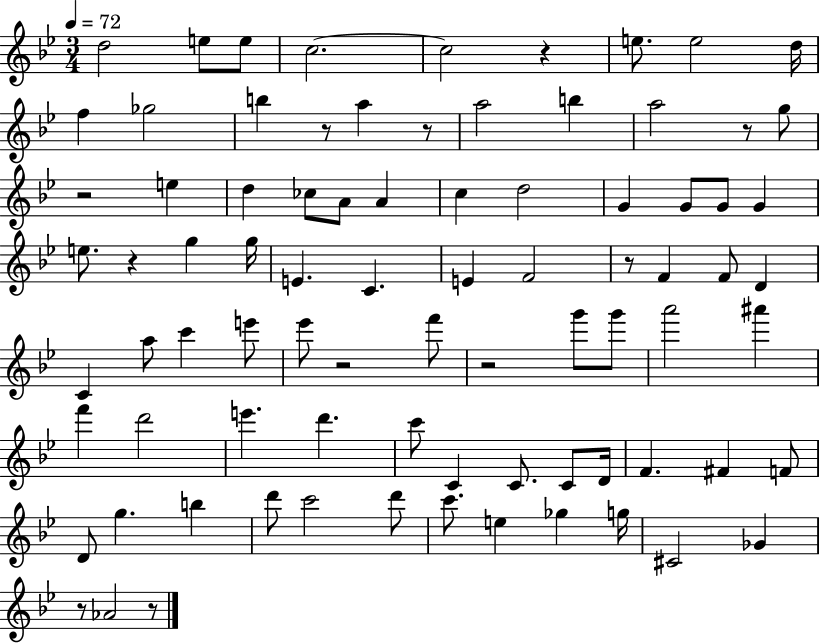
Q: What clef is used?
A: treble